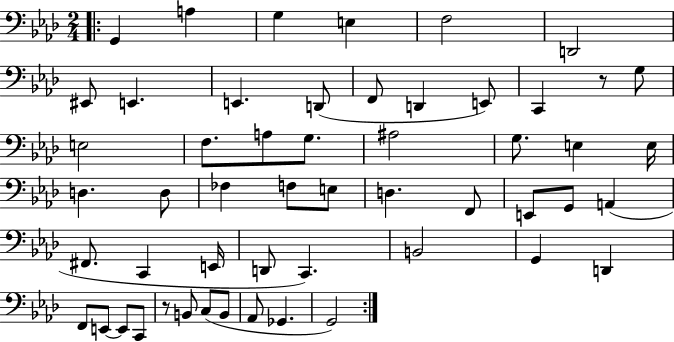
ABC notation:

X:1
T:
M:2/4
L:1/8
K:Ab clef=bass
|: G,,2 =A,2 | G,2 =E,2 | F,4 | =D,,4 |
^E,, =E,,3 | =E,,3 (=D,, | F,, =D,,2 =E,,) | C,,2 z G, |
=E,4 | F,3/2 =A, G,3/2 | ^A,4 | G,3/2 =E,2 =E,/2 |
=D,3 =D, | _F,2 =F, =E, | =D,3 F,, | =E,, G,, (=A,,2 |
^F,,3/2 C,,2 =E,,/2 | =D,, C,,3) | =B,,4 | G,,2 =D,,2 |
F,, =E,,- =E,, C,, | z =B,, (C, =B,, | A,, _G,,3 | G,,4) :|